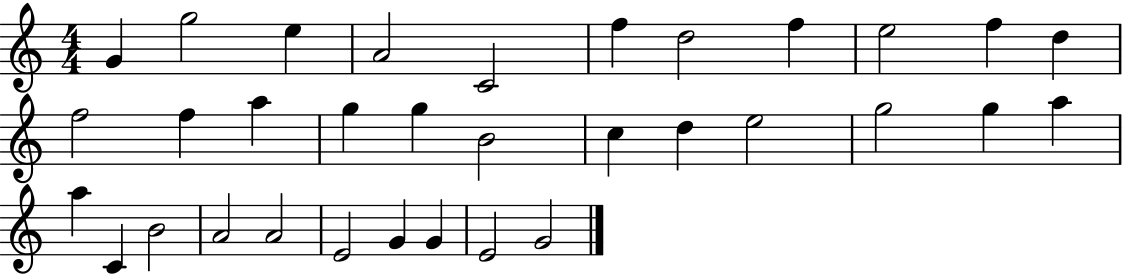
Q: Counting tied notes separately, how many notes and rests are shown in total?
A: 33